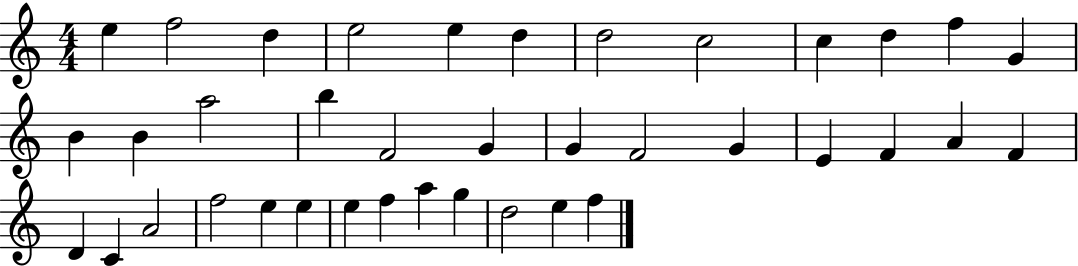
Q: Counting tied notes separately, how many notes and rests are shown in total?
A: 38